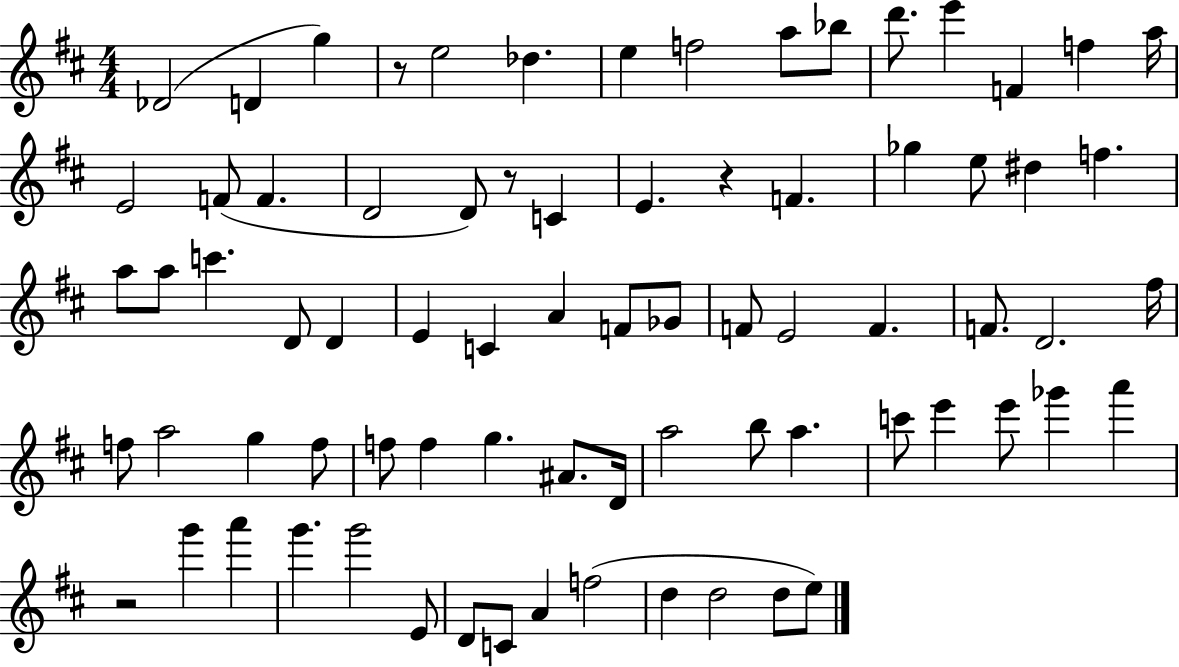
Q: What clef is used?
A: treble